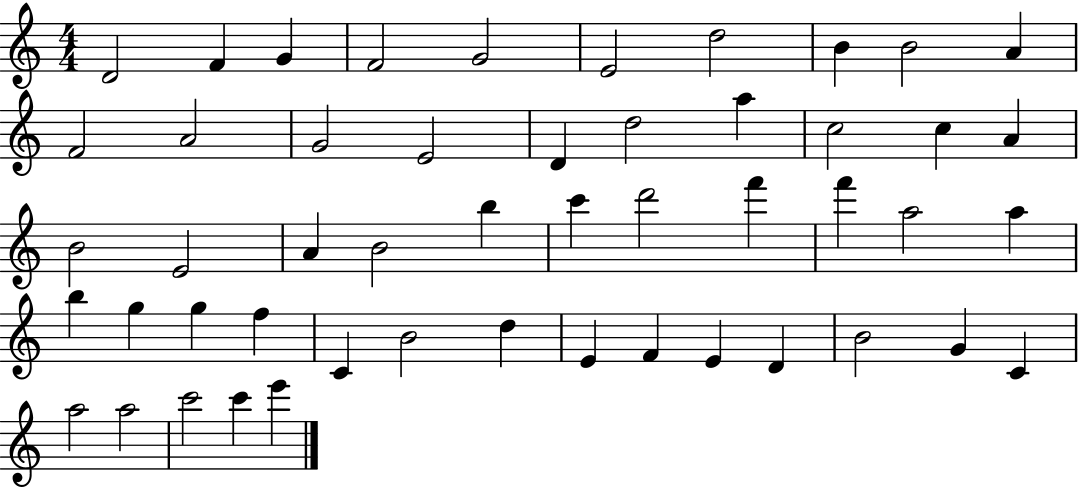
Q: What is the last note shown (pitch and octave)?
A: E6